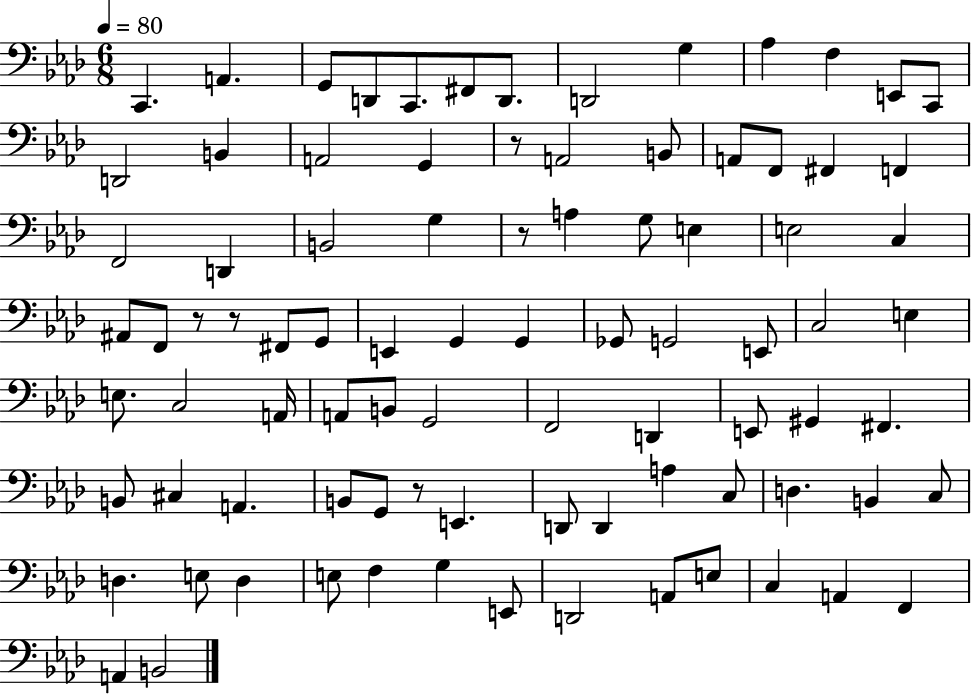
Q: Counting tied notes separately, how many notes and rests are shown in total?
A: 88